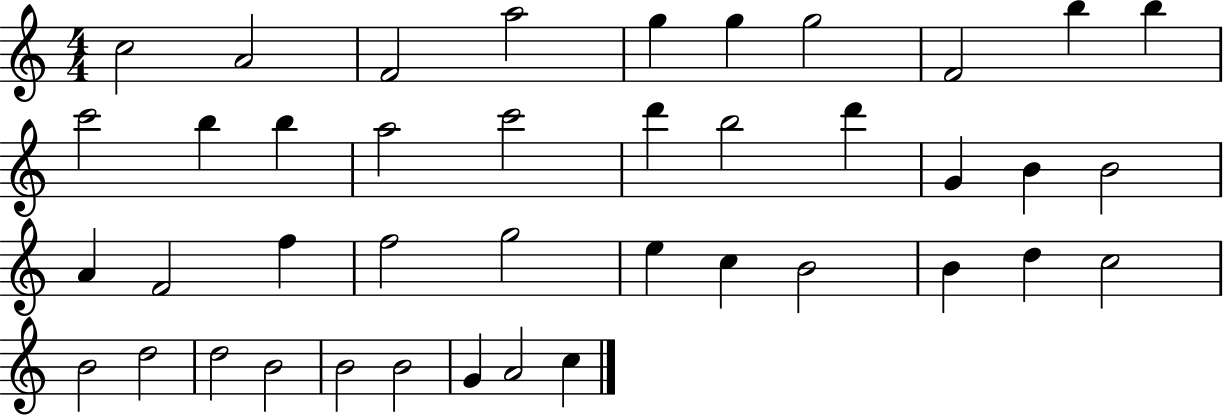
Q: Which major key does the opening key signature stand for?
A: C major